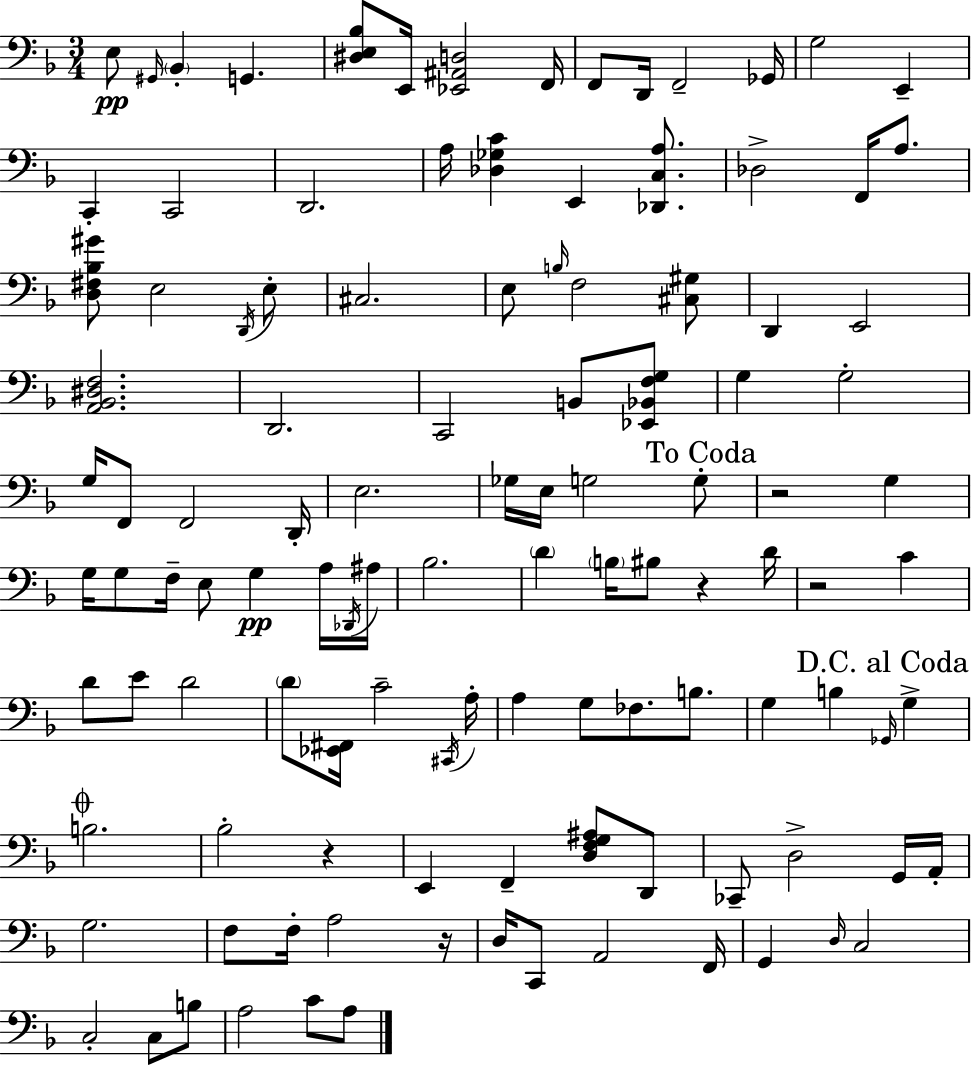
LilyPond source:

{
  \clef bass
  \numericTimeSignature
  \time 3/4
  \key f \major
  e8\pp \grace { gis,16 } \parenthesize bes,4-. g,4. | <dis e bes>8 e,16 <ees, ais, d>2 f,16 | f,8 d,16 f,2-- ges,16 | g2 e,4-- | \break c,4-. c,2 | d,2. | a16 <des ges c'>4 e,4 <des, c a>8. | des2-> f,16 a8. | \break <d fis bes gis'>8 e2 \acciaccatura { d,16 } e8-. | cis2. | e8 \grace { b16 } f2 <cis gis>8 | d,4 e,2 | \break <a, bes, dis f>2. | d,2. | c,2 b,8 <ees, bes, f g>8 | g4 g2-. | \break g16 f,8 f,2 d,16-. | e2. | ges16 e16 g2 g8-. | \once \override Score.RehearsalMark.break-visibility = #begin-of-line-invisible \once \override Score.RehearsalMark.self-alignment-X = #RIGHT \mark "To Coda" r2 g4 | \break g16 g8 f16-- e8 g4\pp a16 \acciaccatura { des,16 } ais16 | bes2. | \parenthesize d'4 \parenthesize b16 bis8 r4 d'16 | r2 c'4 | \break d'8 e'8 d'2 | \parenthesize d'8 <ees, fis,>16 c'2-- \acciaccatura { cis,16 } a16-. | a4 g8 fes8. b8. | g4 b4 \grace { ges,16 } g4-> | \break \once \override Score.RehearsalMark.break-visibility = #begin-of-line-invisible \once \override Score.RehearsalMark.self-alignment-X = #RIGHT \mark "D.C. al Coda" <>^\markup { \musicglyph "scripts.coda" } b2. | bes2-. r4 | e,4 f,4-- <d f g ais>8 d,8 | ces,8-- d2-> g,16 a,16-. | \break g2. | f8 f16-. a2 r16 | d16 c,8 a,2 f,16 | g,4 \grace { d16 } c2 | \break c2-. c8 b8 | a2 c'8 a8 | \bar "|."
}